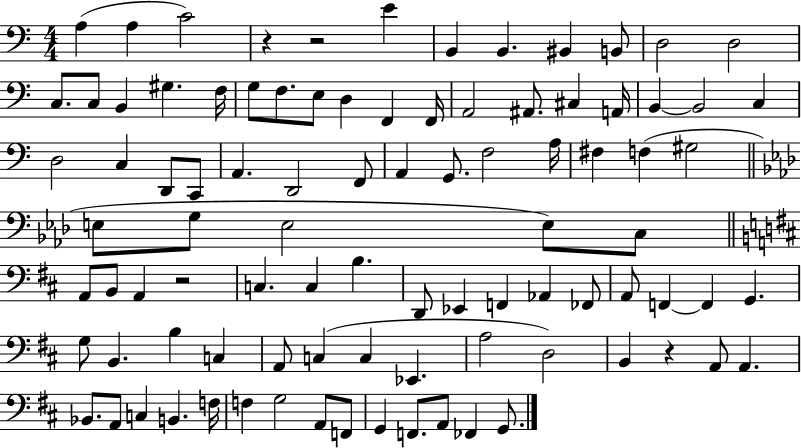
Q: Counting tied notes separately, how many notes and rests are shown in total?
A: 93